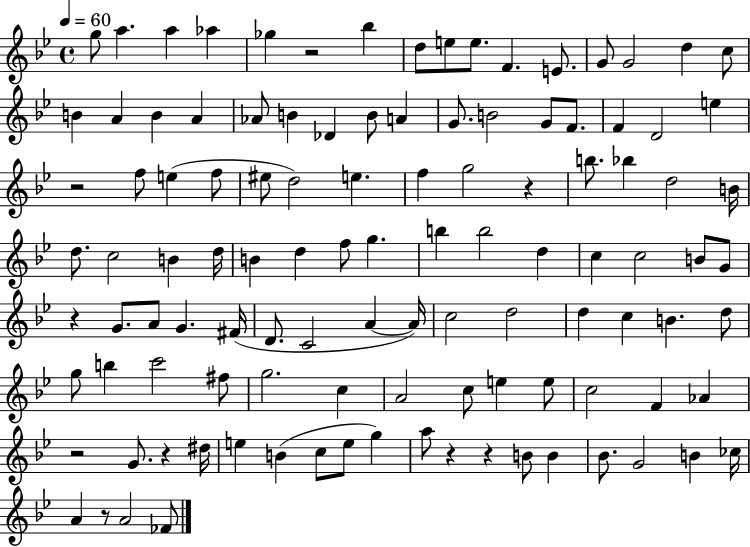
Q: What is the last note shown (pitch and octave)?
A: Fb4